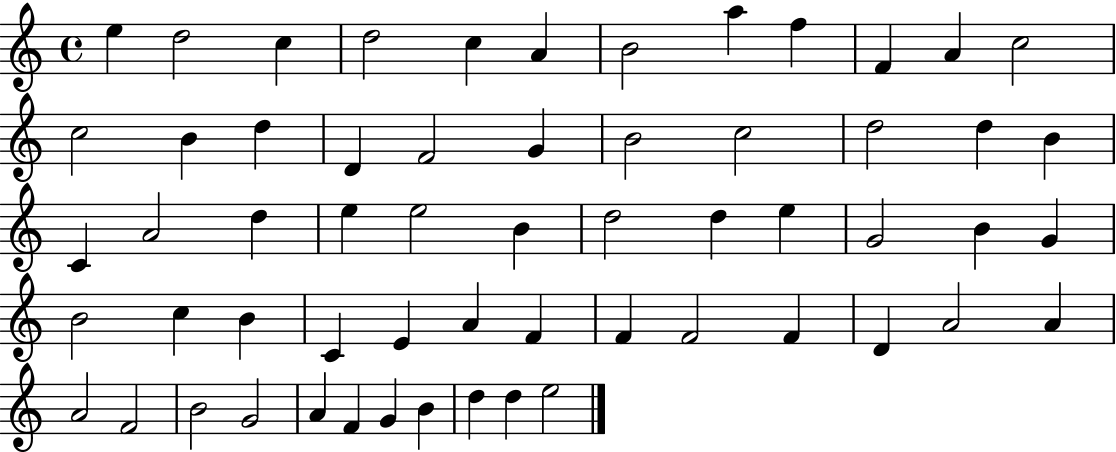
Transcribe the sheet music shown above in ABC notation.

X:1
T:
M:C
L:1/8
K:C
e2 d4 c2 | d4 c2 A2 | B4 a2 f2 | F2 A2 c4 |
c4 B2 d2 | D2 F4 G2 | B4 c4 | d4 d2 B2 |
C2 A4 d2 | e2 e4 B2 | d4 d2 e2 | G4 B2 G2 |
B4 c2 B2 | C2 E2 A2 F2 | F2 F4 F2 | D2 A4 A2 |
A4 F4 | B4 G4 | A2 F2 G2 B2 | d2 d2 e4 |]